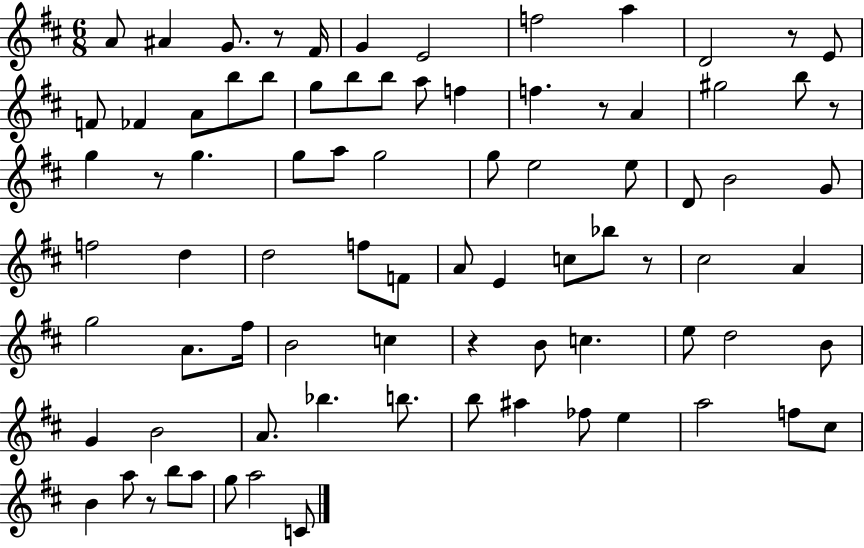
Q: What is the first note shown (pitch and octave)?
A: A4